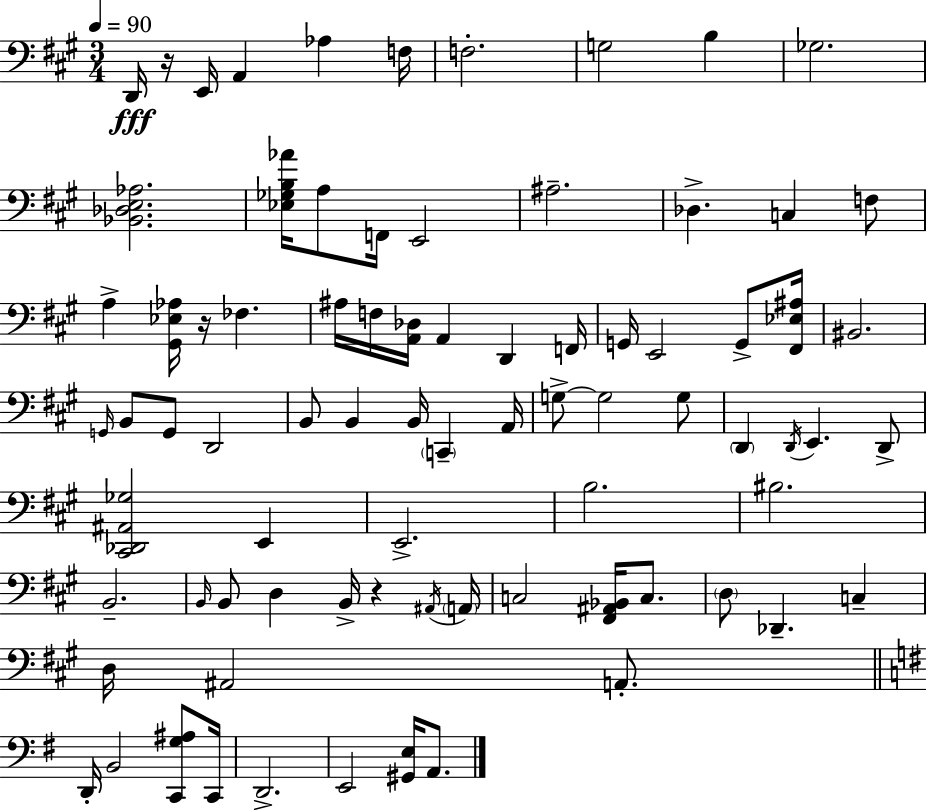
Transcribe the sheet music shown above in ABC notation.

X:1
T:
M:3/4
L:1/8
Q:1/4=90
K:A clef=bass
!fff!D,,/2 z/2 E,,/2 A,,2 _A,2 =F,/2 | .=F,6 | =G,4 B,2 | _G,6 |
[_B,,_D,E,_A,]6 | [_E,_G,B,_A]/2 =A, =F,,/2 =E,,4 | !tenuto!^A,6 | !accent!_D,3 =C,2 =F, |
!accent!A,2 [G,,_E,_A,]/2 z/2 _F,3 | ^A,/2 =F,/2 [=A,,_D,]/2 =A,,2 =D,,2 =F,,/2 | =G,,/2 E,,4 !accent!=G,, [F,,_E,^A,]/2 | ^B,,6 |
{=G,,/2} B,, =G,, D,,4 | B,, B,,2 B,,/2 !tenuto!=C,,2 A,,/2 | !accent!=G,- =G,4 =G, | D,,2 {/D,,/2} E,,3 !accent!D,, |
[C,,_D,,^A,,_G,]4 E,,2 | !accent!E,,6 | B,6 | ^B,6 |
!tenuto!B,,6 | {B,,/2} B,, D,2 !accent!B,,/2 z2 {/^A,,/2} =A,,/2 | =C,4 [F,,^A,,_B,,]/2 =C,3/2 | D, !tenuto!_D,,3 !tenuto!=C,2 |
D,/2 ^A,,4 .=A,,3/2 ||
K:G clef=bass
.D,,/2 B,,4 [C,,G,^A,] C,,/2 | !accent!D,,6 | E,,4 [^G,,E,]/2 A,,3/2 |]